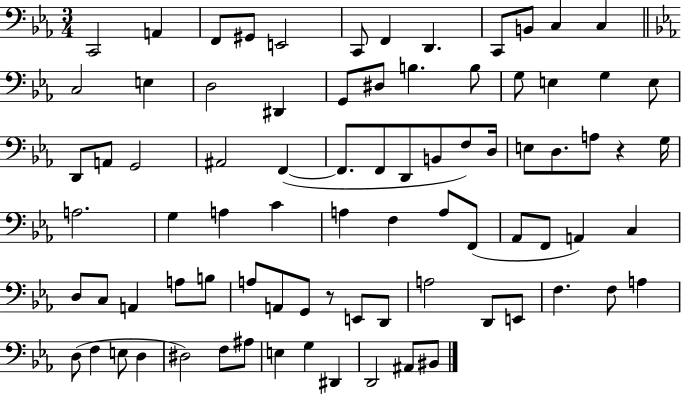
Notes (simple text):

C2/h A2/q F2/e G#2/e E2/h C2/e F2/q D2/q. C2/e B2/e C3/q C3/q C3/h E3/q D3/h D#2/q G2/e D#3/e B3/q. B3/e G3/e E3/q G3/q E3/e D2/e A2/e G2/h A#2/h F2/q F2/e. F2/e D2/e B2/e F3/e D3/s E3/e D3/e. A3/e R/q G3/s A3/h. G3/q A3/q C4/q A3/q F3/q A3/e F2/e Ab2/e F2/e A2/q C3/q D3/e C3/e A2/q A3/e B3/e A3/e A2/e G2/e R/e E2/e D2/e A3/h D2/e E2/e F3/q. F3/e A3/q D3/e F3/q E3/e D3/q D#3/h F3/e A#3/e E3/q G3/q D#2/q D2/h A#2/e B#2/e